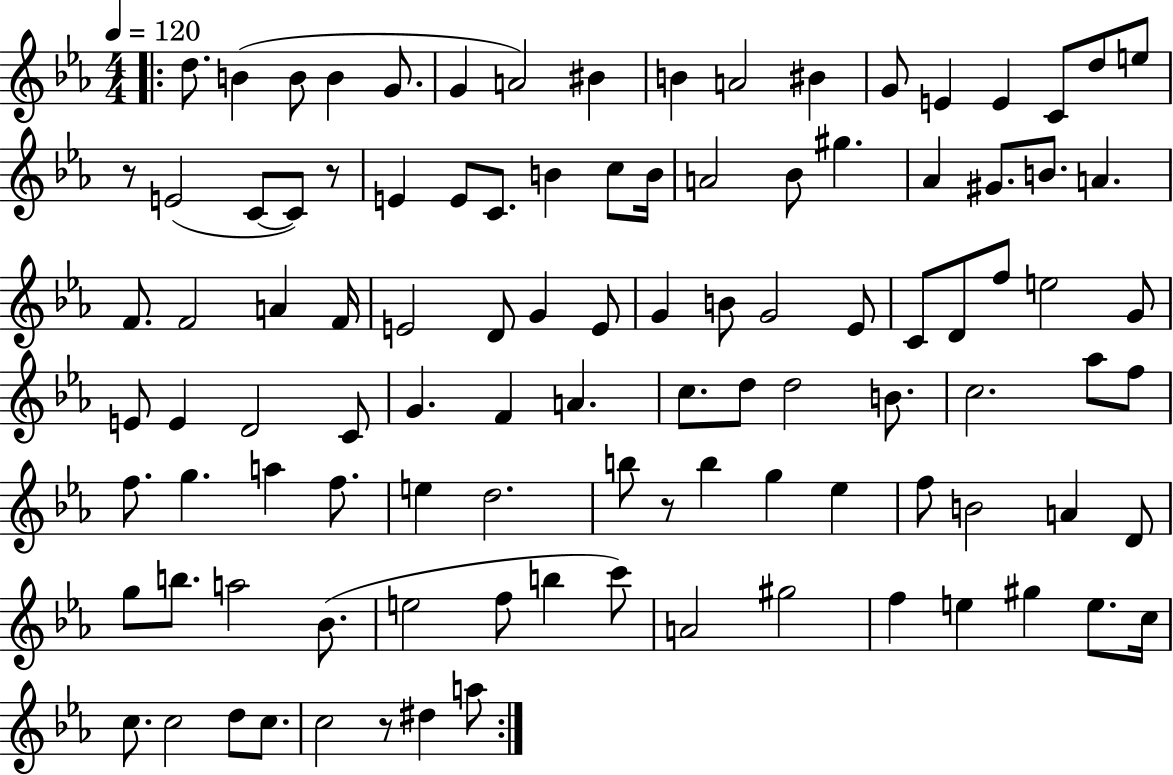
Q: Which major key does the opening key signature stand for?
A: Eb major